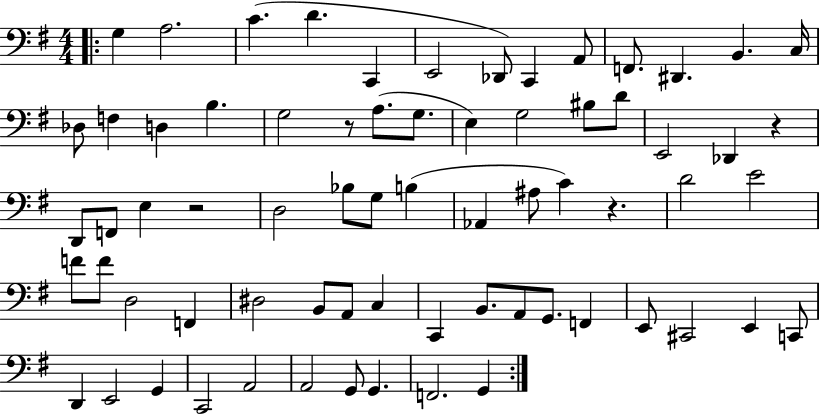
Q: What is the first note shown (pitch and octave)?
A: G3